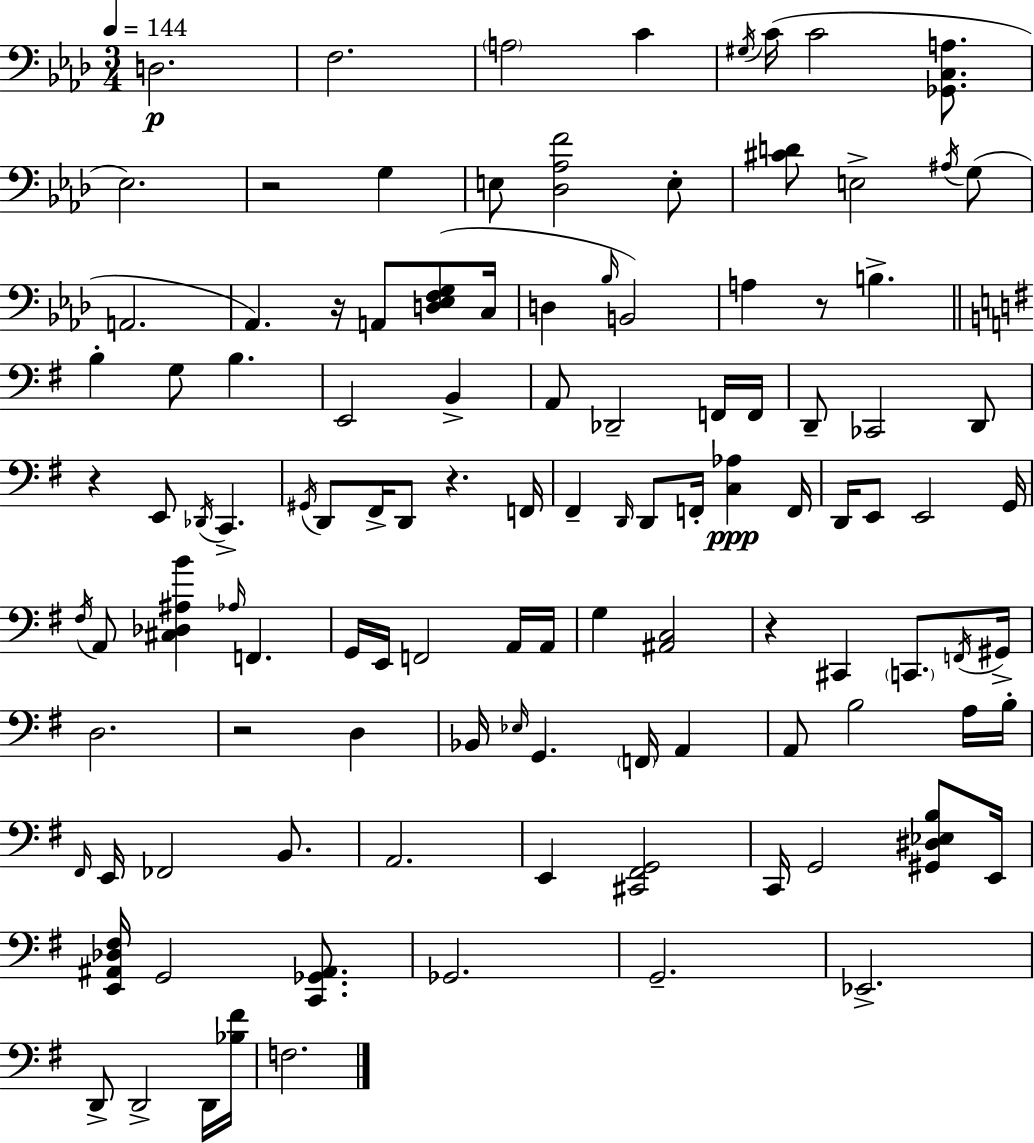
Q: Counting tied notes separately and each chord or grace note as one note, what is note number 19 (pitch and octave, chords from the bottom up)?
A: Ab2